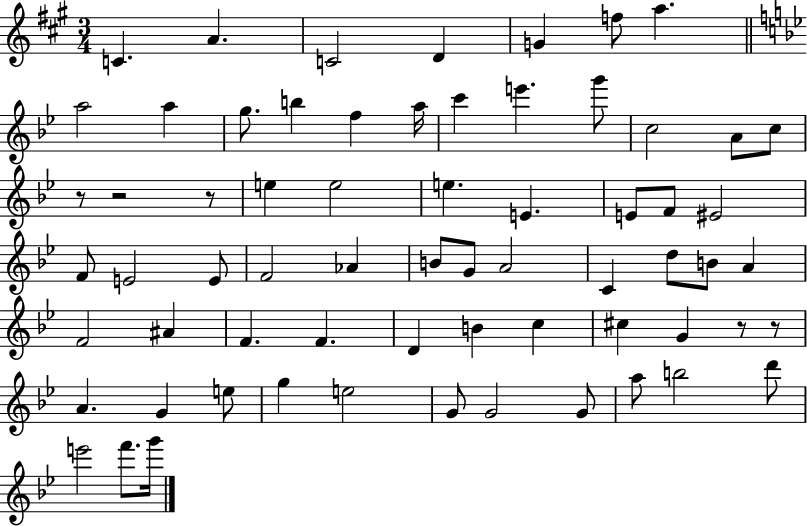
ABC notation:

X:1
T:
M:3/4
L:1/8
K:A
=C3 A3 | =C4 D2 | =G2 =f a3 ||
K:Gm
a4 a2 | g3/2 =b2 f2 a/2 | c'2 =e'3 g' | c4 A c |
z z4 z | =e2 =e4 | =e3 =E3 | =E F ^E4 |
F =E4 =E | F4 _A2 | =B G A4 | C2 d =B A2 |
F4 ^A2 | F3 F3 | D2 =B2 c2 | ^c2 G2 z z |
A3 G2 =e | g2 =e4 | G G4 G | a =b4 d' |
=e'4 f'3/2 g'/2 |]